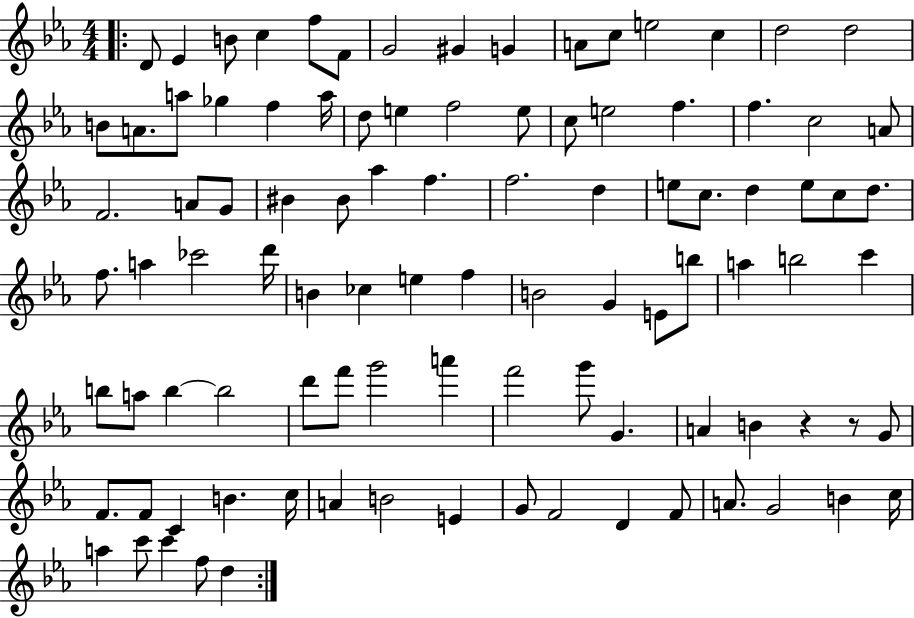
D4/e Eb4/q B4/e C5/q F5/e F4/e G4/h G#4/q G4/q A4/e C5/e E5/h C5/q D5/h D5/h B4/e A4/e. A5/e Gb5/q F5/q A5/s D5/e E5/q F5/h E5/e C5/e E5/h F5/q. F5/q. C5/h A4/e F4/h. A4/e G4/e B#4/q B#4/e Ab5/q F5/q. F5/h. D5/q E5/e C5/e. D5/q E5/e C5/e D5/e. F5/e. A5/q Cb6/h D6/s B4/q Cb5/q E5/q F5/q B4/h G4/q E4/e B5/e A5/q B5/h C6/q B5/e A5/e B5/q B5/h D6/e F6/e G6/h A6/q F6/h G6/e G4/q. A4/q B4/q R/q R/e G4/e F4/e. F4/e C4/q B4/q. C5/s A4/q B4/h E4/q G4/e F4/h D4/q F4/e A4/e. G4/h B4/q C5/s A5/q C6/e C6/q F5/e D5/q